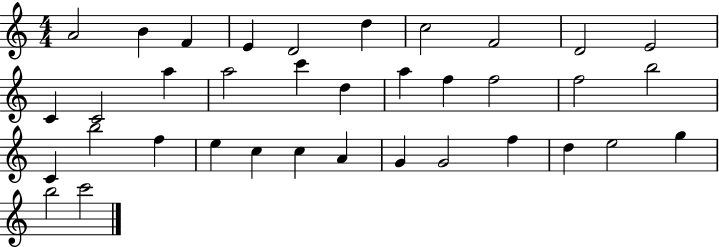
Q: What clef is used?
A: treble